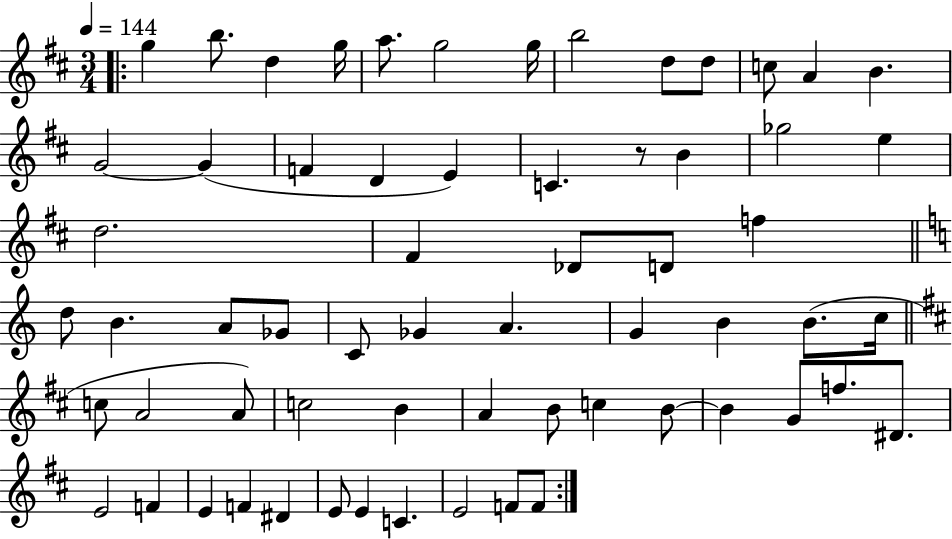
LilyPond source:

{
  \clef treble
  \numericTimeSignature
  \time 3/4
  \key d \major
  \tempo 4 = 144
  \repeat volta 2 { \bar ".|:" g''4 b''8. d''4 g''16 | a''8. g''2 g''16 | b''2 d''8 d''8 | c''8 a'4 b'4. | \break g'2~ g'4( | f'4 d'4 e'4) | c'4. r8 b'4 | ges''2 e''4 | \break d''2. | fis'4 des'8 d'8 f''4 | \bar "||" \break \key c \major d''8 b'4. a'8 ges'8 | c'8 ges'4 a'4. | g'4 b'4 b'8.( c''16 | \bar "||" \break \key d \major c''8 a'2 a'8) | c''2 b'4 | a'4 b'8 c''4 b'8~ | b'4 g'8 f''8. dis'8. | \break e'2 f'4 | e'4 f'4 dis'4 | e'8 e'4 c'4. | e'2 f'8 f'8 | \break }
}